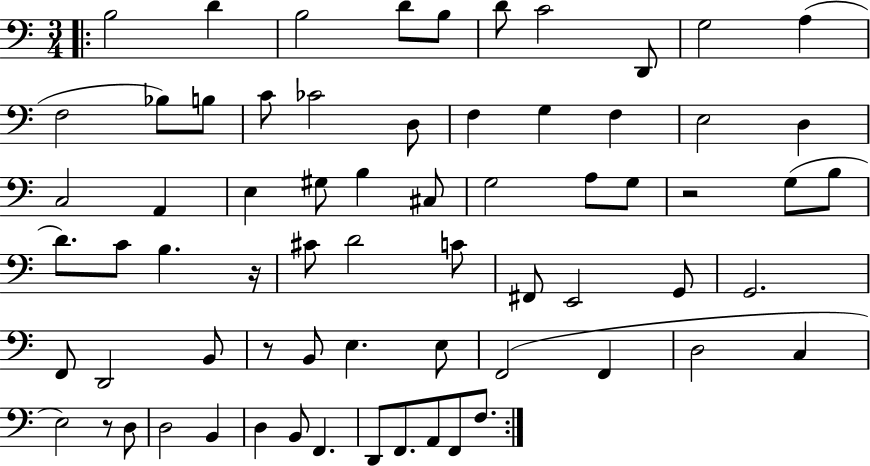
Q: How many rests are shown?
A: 4